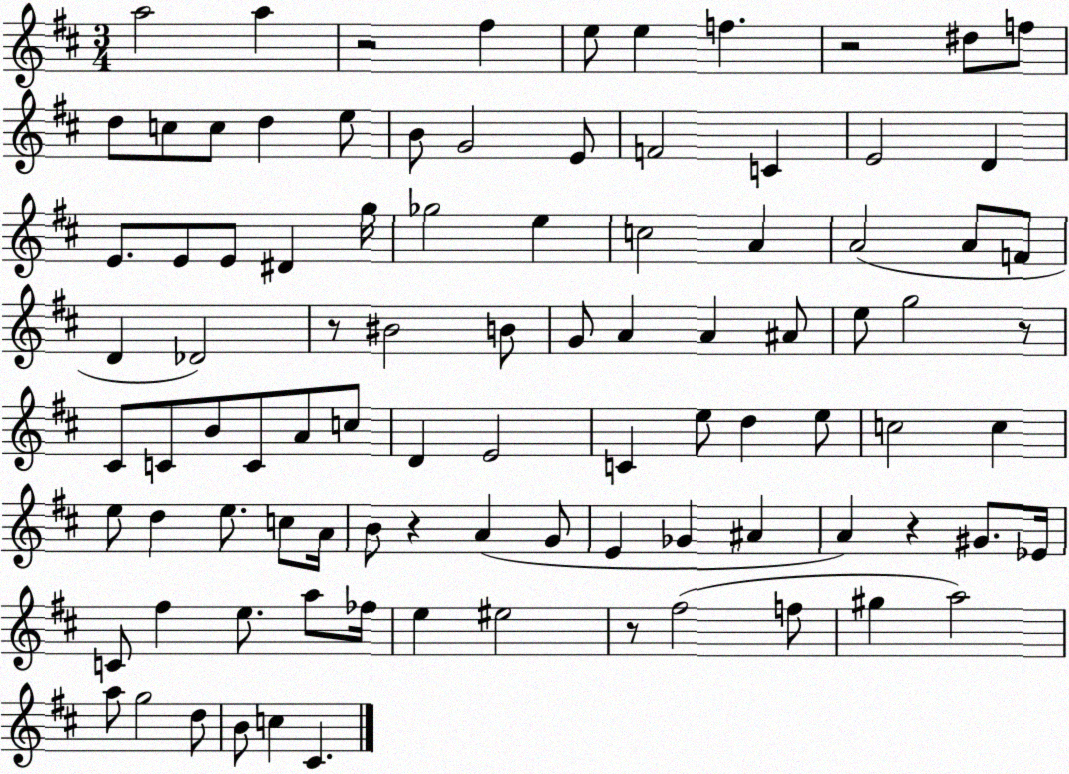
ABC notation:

X:1
T:
M:3/4
L:1/8
K:D
a4 a2 | z4 f2 | e e2 =f3 | z4 ^d =f |
d =c =c d2 e | B G4 E | =F4 =C2 | E4 D2 |
E3/2 E E ^D2 g/2 | _g4 e2 | =c4 A2 | (A4 A =F |
D2 _D4) | z ^B4 =B | G A2 A2 ^A | e g4 z |
C =C B =C A =c | D2 E4 | =C2 e d2 e | =c4 =c2 |
e d2 e3/2 =c A/2 | B z2 (A2 G | E2 _G2 ^A2 | A2) z2 ^G3/2 _E/2 |
=C f2 e3/2 a _f/2 | e2 ^e4 | z (f4 =f | ^g2 a4) |
a g4 d | B =c2 ^C3 |]